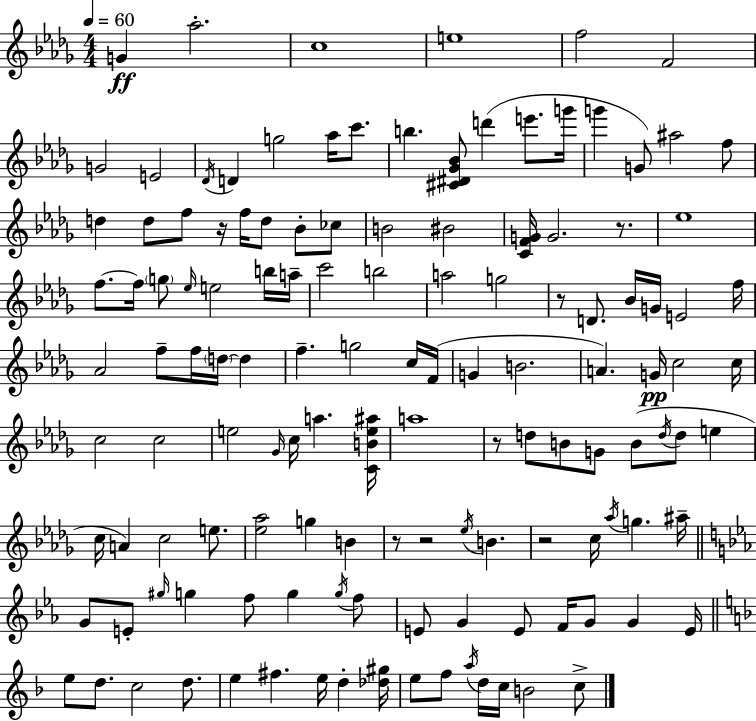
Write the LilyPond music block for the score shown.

{
  \clef treble
  \numericTimeSignature
  \time 4/4
  \key bes \minor
  \tempo 4 = 60
  g'4\ff aes''2.-. | c''1 | e''1 | f''2 f'2 | \break g'2 e'2 | \acciaccatura { des'16 } d'4 g''2 aes''16 c'''8. | b''4. <cis' dis' ges' bes'>8 d'''4( e'''8. g'''16 | g'''4 g'8) ais''2 f''8 | \break d''4 d''8 f''8 r16 f''16 d''8 bes'8-. ces''8 | b'2 bis'2 | <c' f' g'>16 g'2. r8. | ees''1 | \break f''8.~ f''16 \parenthesize g''8 \grace { ees''16 } e''2 b''16 a''16-- | c'''2 b''2 | a''2 g''2 | r8 d'8. bes'16 g'16 e'2 f''16 | \break aes'2 f''8-- f''16 \parenthesize d''16~ d''4 | f''4.-- g''2 c''16 f'16( | g'4 b'2. | a'4.) g'16\pp c''2 c''16 | \break c''2 c''2 | e''2 \grace { ges'16 } c''16 a''4. <c' b' e'' ais''>16 | a''1 | r8 d''8 b'8 g'8 b'8( \acciaccatura { d''16 } d''8 e''4 | \break c''16 a'4) c''2 e''8. | <ees'' aes''>2 g''4 b'4 | r8 r2 \acciaccatura { ees''16 } b'4. | r2 c''16 \acciaccatura { aes''16 } g''4. ais''16-- | \break \bar "||" \break \key ees \major g'8 e'8-. \grace { gis''16 } g''4 f''8 g''4 \acciaccatura { g''16 } f''8 | e'8 g'4 e'8 f'16 g'8 g'4 e'16 | \bar "||" \break \key f \major e''8 d''8. c''2 d''8. | e''4 fis''4. e''16 d''4-. <des'' gis''>16 | e''8 f''8 \acciaccatura { a''16 } d''16 c''16 b'2 c''8-> | \bar "|."
}